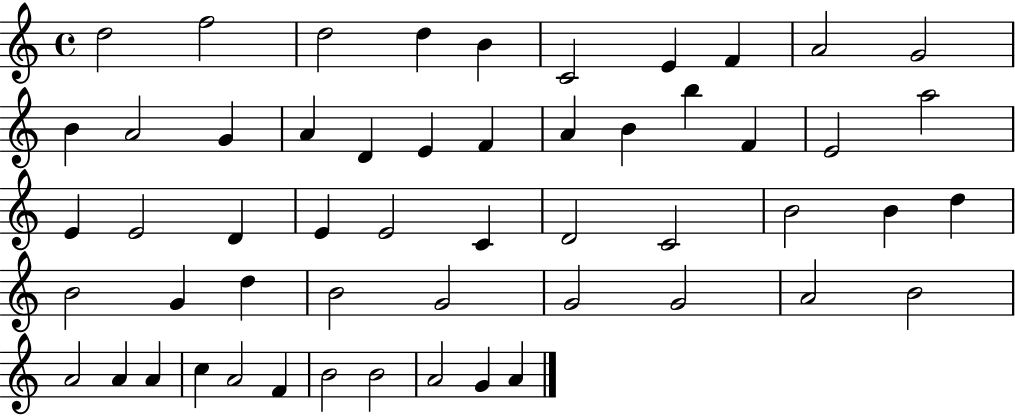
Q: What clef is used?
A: treble